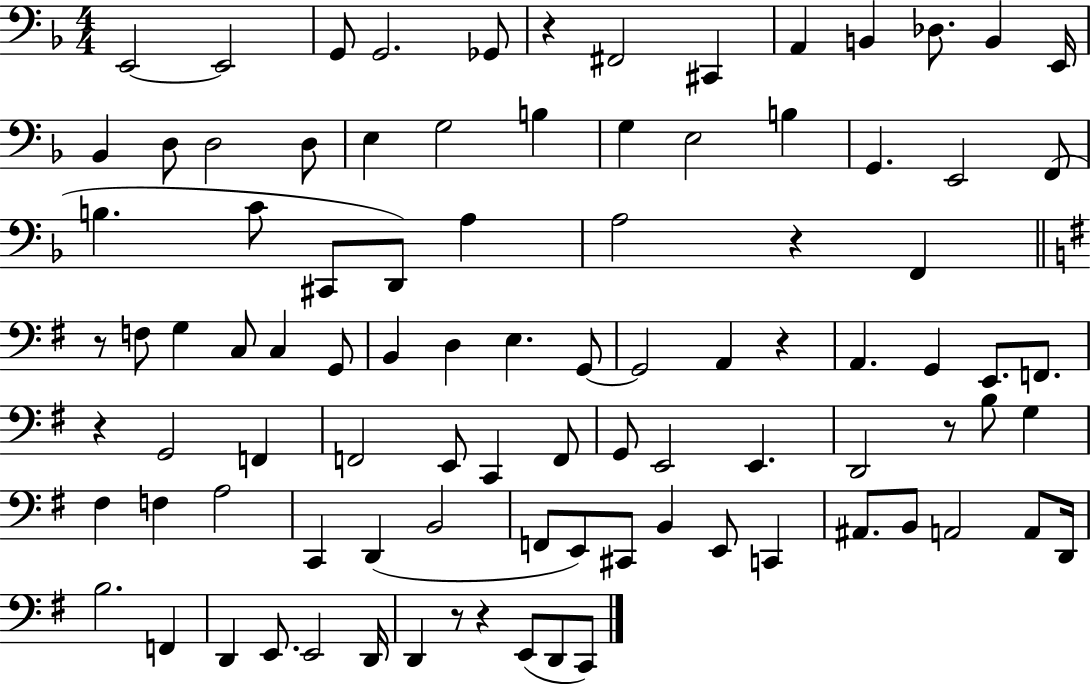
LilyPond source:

{
  \clef bass
  \numericTimeSignature
  \time 4/4
  \key f \major
  e,2~ e,2 | g,8 g,2. ges,8 | r4 fis,2 cis,4 | a,4 b,4 des8. b,4 e,16 | \break bes,4 d8 d2 d8 | e4 g2 b4 | g4 e2 b4 | g,4. e,2 f,8( | \break b4. c'8 cis,8 d,8) a4 | a2 r4 f,4 | \bar "||" \break \key e \minor r8 f8 g4 c8 c4 g,8 | b,4 d4 e4. g,8~ | g,2 a,4 r4 | a,4. g,4 e,8. f,8. | \break r4 g,2 f,4 | f,2 e,8 c,4 f,8 | g,8 e,2 e,4. | d,2 r8 b8 g4 | \break fis4 f4 a2 | c,4 d,4( b,2 | f,8 e,8) cis,8 b,4 e,8 c,4 | ais,8. b,8 a,2 a,8 d,16 | \break b2. f,4 | d,4 e,8. e,2 d,16 | d,4 r8 r4 e,8( d,8 c,8) | \bar "|."
}